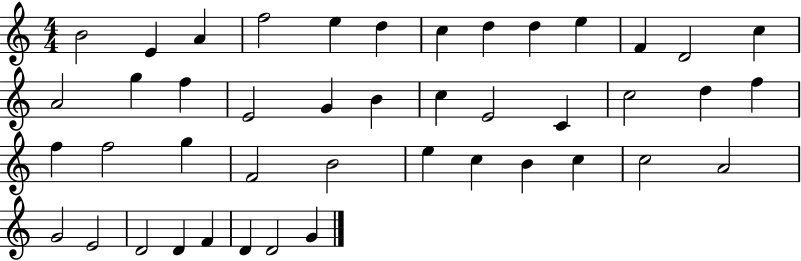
X:1
T:
M:4/4
L:1/8
K:C
B4 E2 A2 | f4 e2 d2 | c2 d2 d2 e2 | F2 D4 c2 |
A4 g2 f2 | E4 G2 B2 | c2 E4 C2 | c4 d2 f2 |
f2 f4 g2 | F4 B4 | e2 c2 B2 c2 | c4 A4 |
G4 E4 | D4 D2 F2 | D2 D4 G2 |]